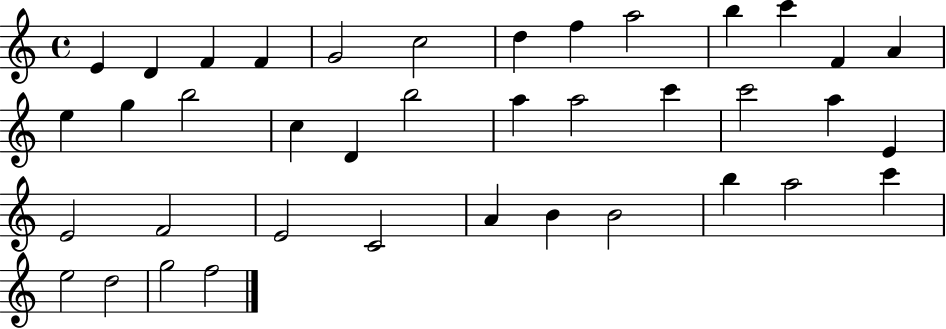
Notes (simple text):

E4/q D4/q F4/q F4/q G4/h C5/h D5/q F5/q A5/h B5/q C6/q F4/q A4/q E5/q G5/q B5/h C5/q D4/q B5/h A5/q A5/h C6/q C6/h A5/q E4/q E4/h F4/h E4/h C4/h A4/q B4/q B4/h B5/q A5/h C6/q E5/h D5/h G5/h F5/h